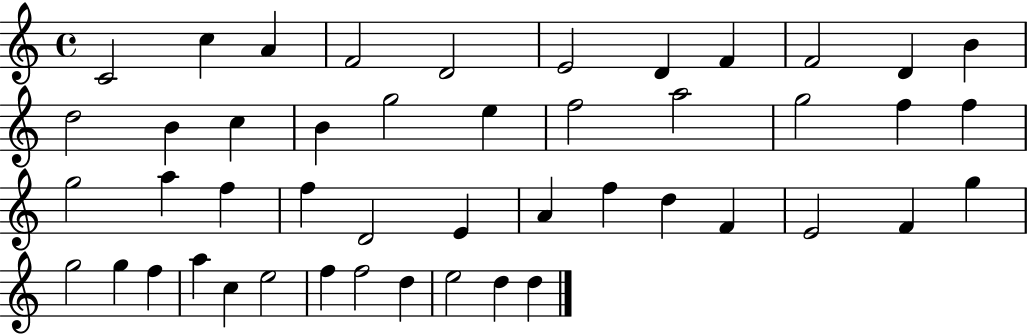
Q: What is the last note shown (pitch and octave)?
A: D5